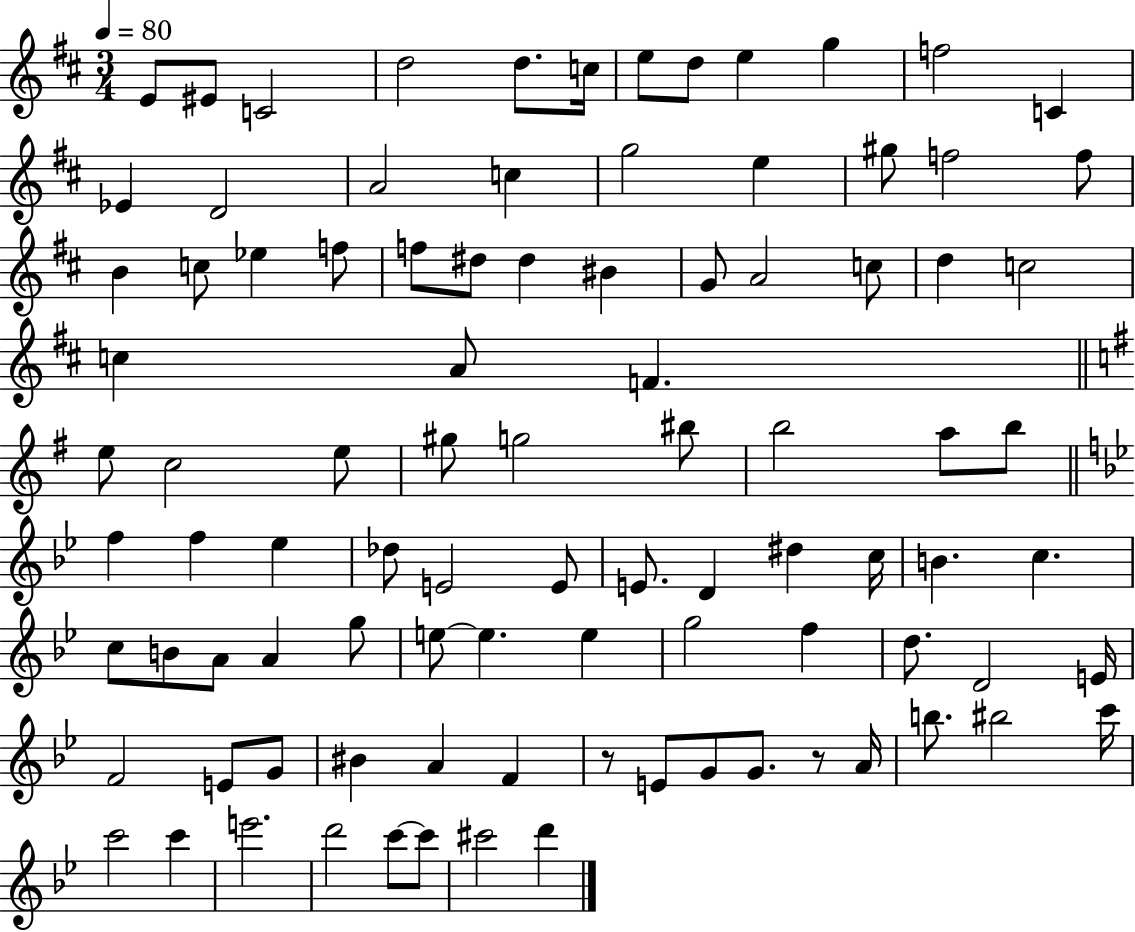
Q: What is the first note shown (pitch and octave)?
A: E4